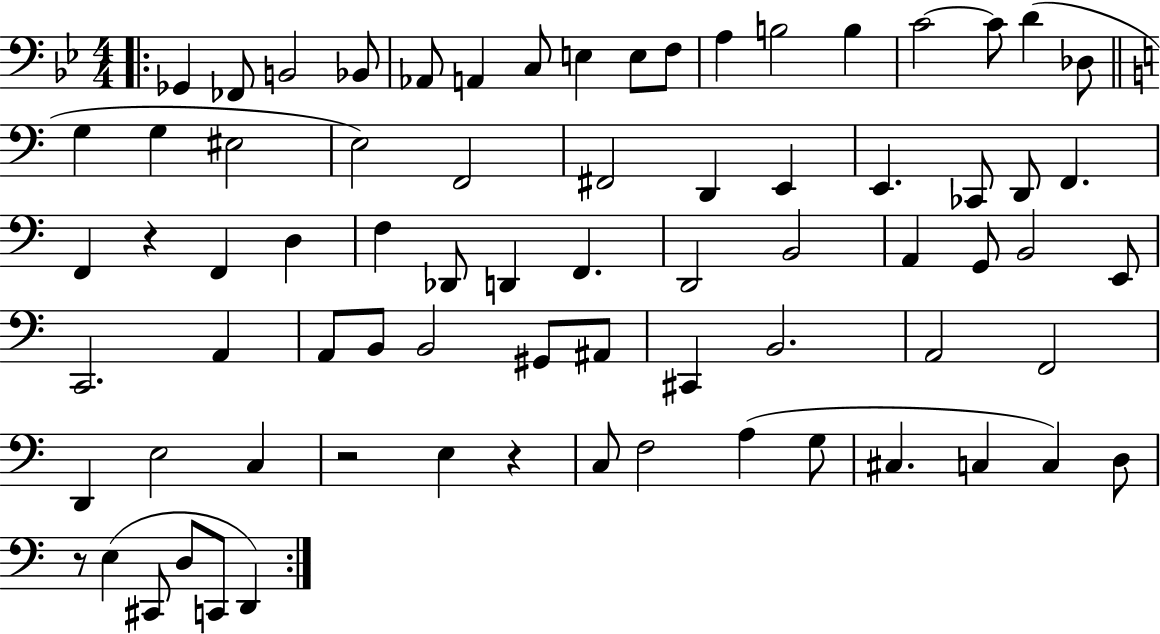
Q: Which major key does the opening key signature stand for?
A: Bb major